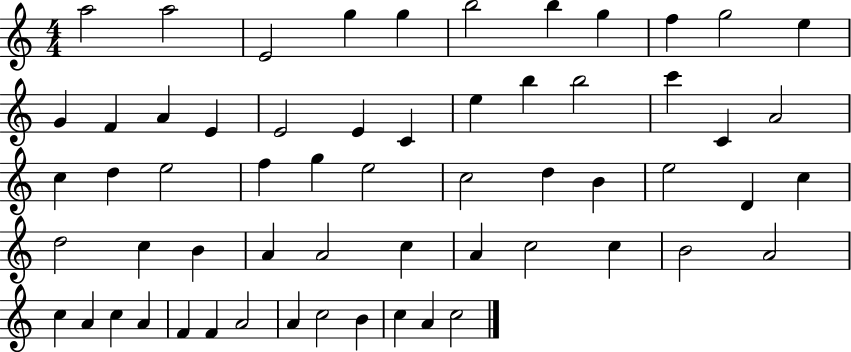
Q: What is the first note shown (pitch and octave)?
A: A5